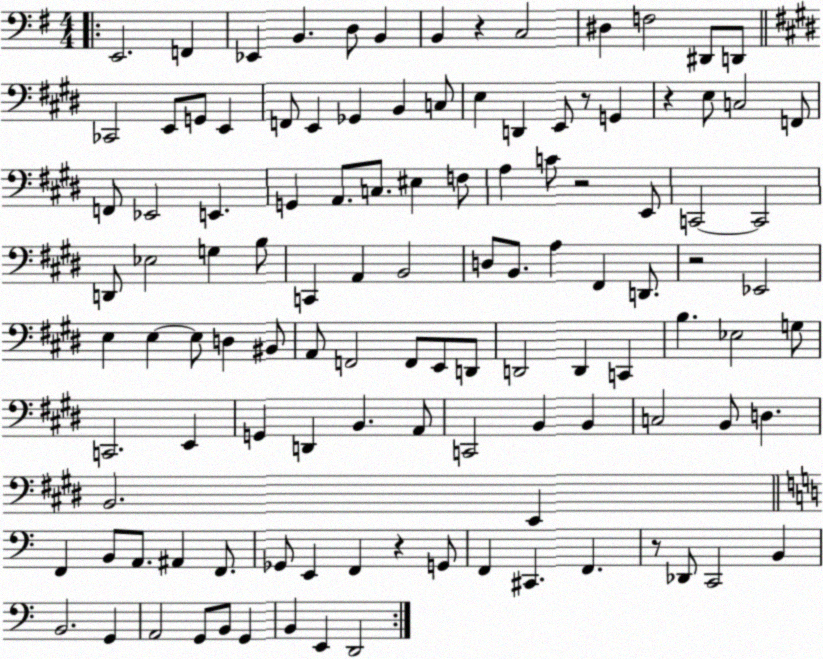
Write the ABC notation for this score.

X:1
T:
M:4/4
L:1/8
K:G clef=bass
|: E,,6 =F,,2 | _E,,2 B,,3 D, B,,2 | B,,2 z2 C,4 | ^D,2 =F,4 ^D,, =D,, ||
K:E clef=bass
_C,,4 E,, =G,, E,,2 | =F,, E,,2 _G,,2 B,,2 =C, | E,2 =D,,2 E,, z =G,,2 | z2 E, =C,4 =F,, |
=F,, _E,,4 =E,,3 | =G,,2 A,,3/2 =C,3/2 ^E,2 =F, | A,2 =C z4 E,, | =C,,4- =C,,4 |
=D,, _E,4 =G,2 B, | =C,,2 A,,2 B,,4 | =D, B,,3/2 A,2 F,,2 =D,,3/2 | z4 _E,,4 |
E,2 E,2- E, =D,2 ^B,, | A,, =F,,4 =F,, E,, =D,, | =D,,4 =D,,2 =C,,2 | B,3 _E,4 =G, |
=C,,6 E,,2 | =G,,2 =D,,2 B,,3 A,, | =C,,4 B,,2 B,,2 | =C,4 B,, =D,3 |
B,,6 E,,2 ||
K:C clef=bass
F,,2 B,, A,,3/2 ^A,,2 F,,3/2 | _G,, E,,2 F,,2 z2 =G,, | F,,2 ^C,,3 F,,3 | z _D,, C,,4 B,,2 |
B,,6 G,,2 | A,,4 G,, B,, G,,2 | B,,2 E,,2 D,,4 :|